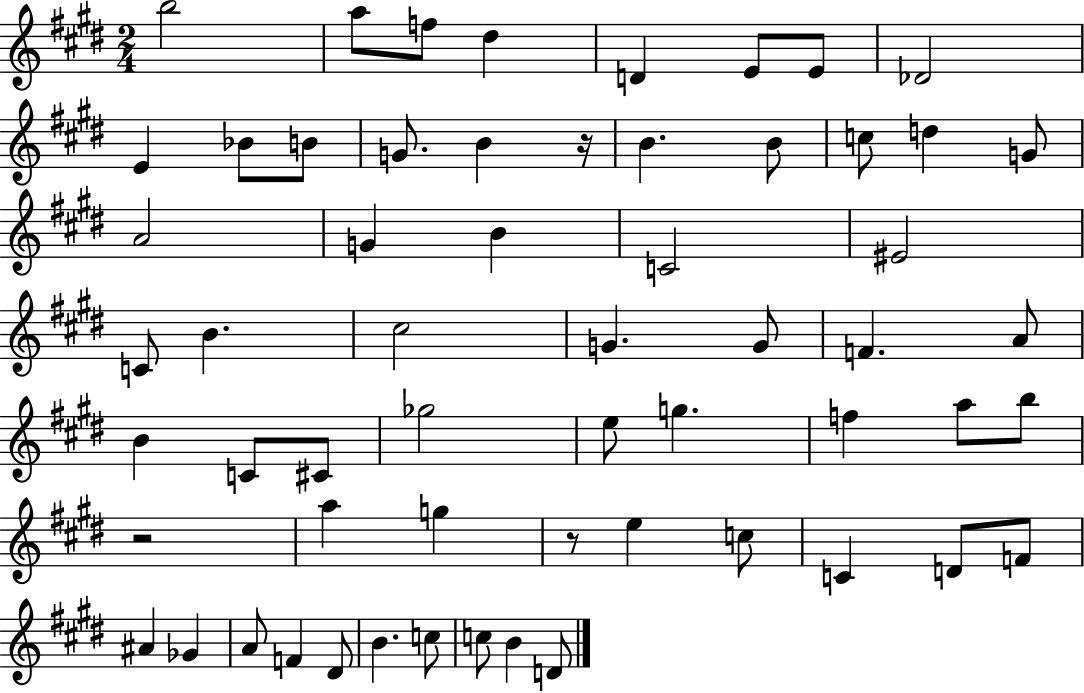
{
  \clef treble
  \numericTimeSignature
  \time 2/4
  \key e \major
  b''2 | a''8 f''8 dis''4 | d'4 e'8 e'8 | des'2 | \break e'4 bes'8 b'8 | g'8. b'4 r16 | b'4. b'8 | c''8 d''4 g'8 | \break a'2 | g'4 b'4 | c'2 | eis'2 | \break c'8 b'4. | cis''2 | g'4. g'8 | f'4. a'8 | \break b'4 c'8 cis'8 | ges''2 | e''8 g''4. | f''4 a''8 b''8 | \break r2 | a''4 g''4 | r8 e''4 c''8 | c'4 d'8 f'8 | \break ais'4 ges'4 | a'8 f'4 dis'8 | b'4. c''8 | c''8 b'4 d'8 | \break \bar "|."
}